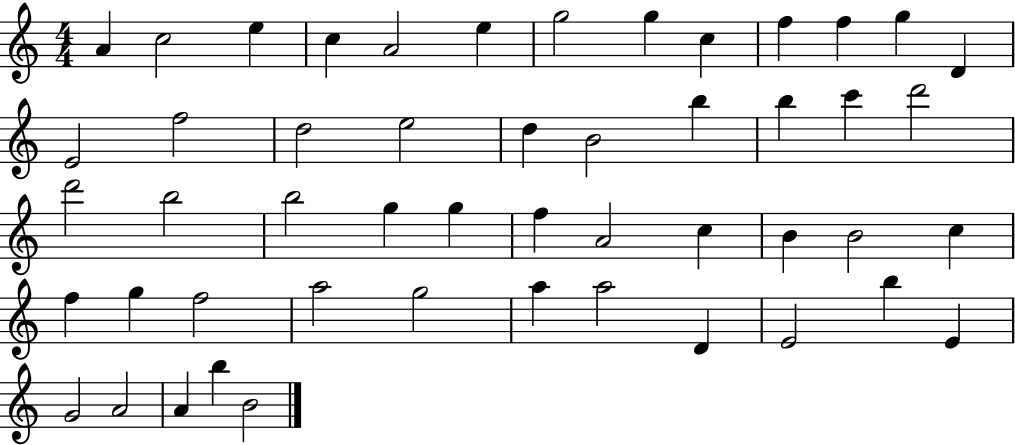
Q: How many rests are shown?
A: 0